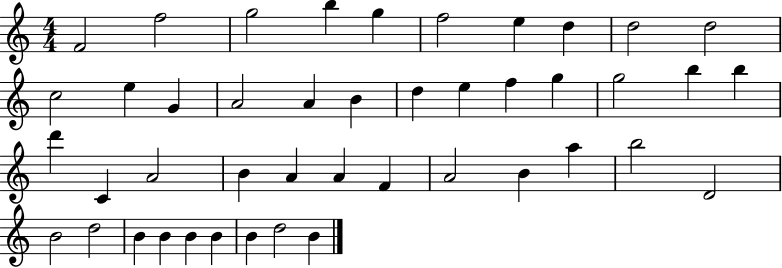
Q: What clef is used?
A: treble